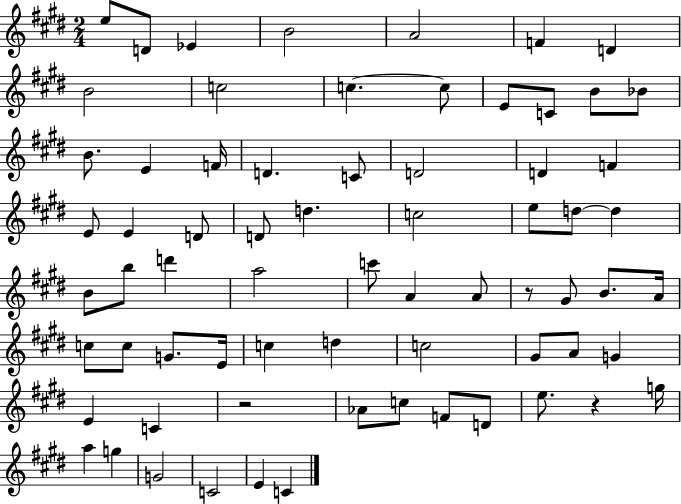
E5/e D4/e Eb4/q B4/h A4/h F4/q D4/q B4/h C5/h C5/q. C5/e E4/e C4/e B4/e Bb4/e B4/e. E4/q F4/s D4/q. C4/e D4/h D4/q F4/q E4/e E4/q D4/e D4/e D5/q. C5/h E5/e D5/e D5/q B4/e B5/e D6/q A5/h C6/e A4/q A4/e R/e G#4/e B4/e. A4/s C5/e C5/e G4/e. E4/s C5/q D5/q C5/h G#4/e A4/e G4/q E4/q C4/q R/h Ab4/e C5/e F4/e D4/e E5/e. R/q G5/s A5/q G5/q G4/h C4/h E4/q C4/q